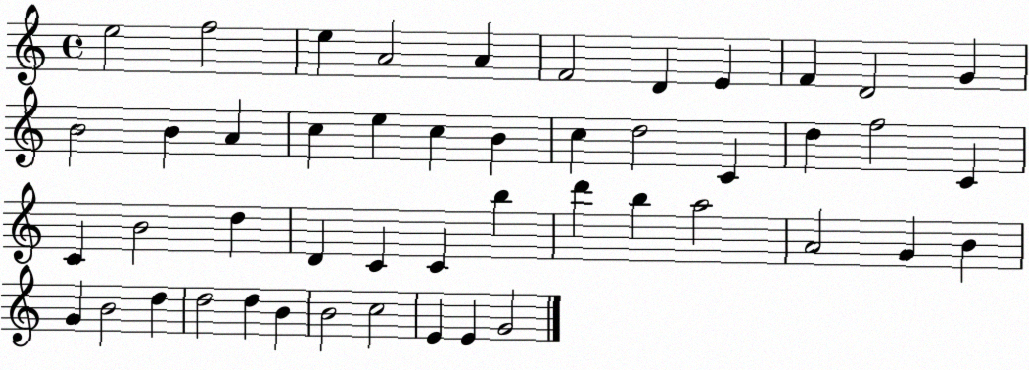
X:1
T:
M:C
L:1/8
K:C
e4 f4 | e2 A4 A2 | F4 D2 E2 | F2 D4 G2 |
B4 B2 A2 | c2 e2 c2 B2 | c2 d4 C2 | d2 f4 C2 |
C2 B4 d2 | D2 C2 C2 b2 | d'2 b2 a4 | A4 G2 B2 |
G2 B4 d2 | d4 d2 B2 | B4 c4 | E2 E2 G4 |]